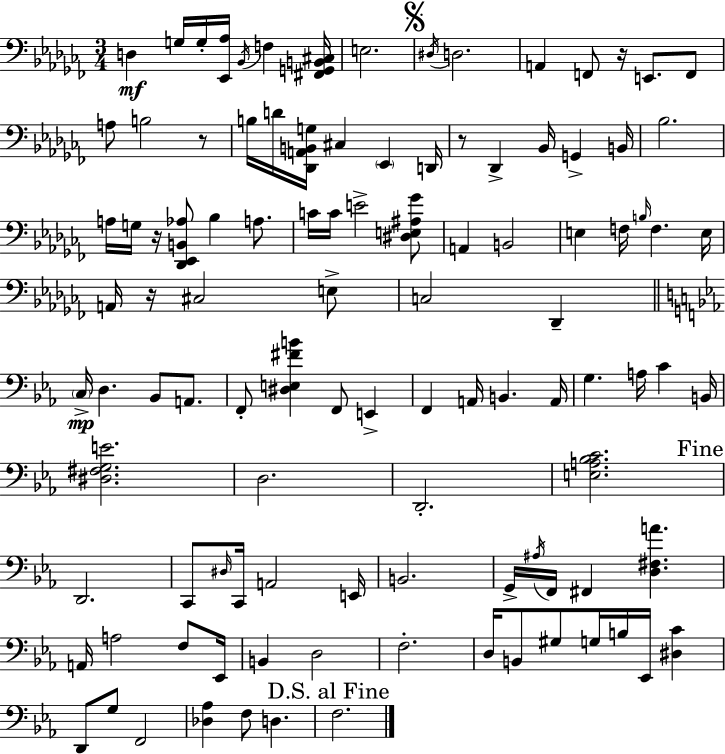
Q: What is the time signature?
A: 3/4